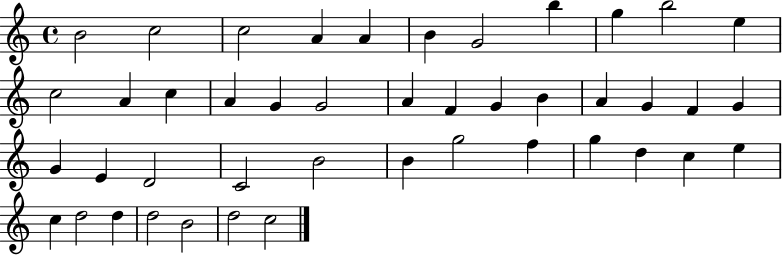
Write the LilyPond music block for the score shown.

{
  \clef treble
  \time 4/4
  \defaultTimeSignature
  \key c \major
  b'2 c''2 | c''2 a'4 a'4 | b'4 g'2 b''4 | g''4 b''2 e''4 | \break c''2 a'4 c''4 | a'4 g'4 g'2 | a'4 f'4 g'4 b'4 | a'4 g'4 f'4 g'4 | \break g'4 e'4 d'2 | c'2 b'2 | b'4 g''2 f''4 | g''4 d''4 c''4 e''4 | \break c''4 d''2 d''4 | d''2 b'2 | d''2 c''2 | \bar "|."
}